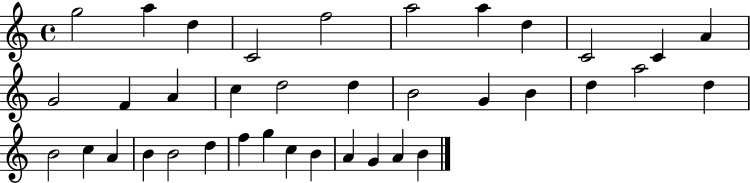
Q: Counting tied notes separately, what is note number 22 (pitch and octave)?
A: A5